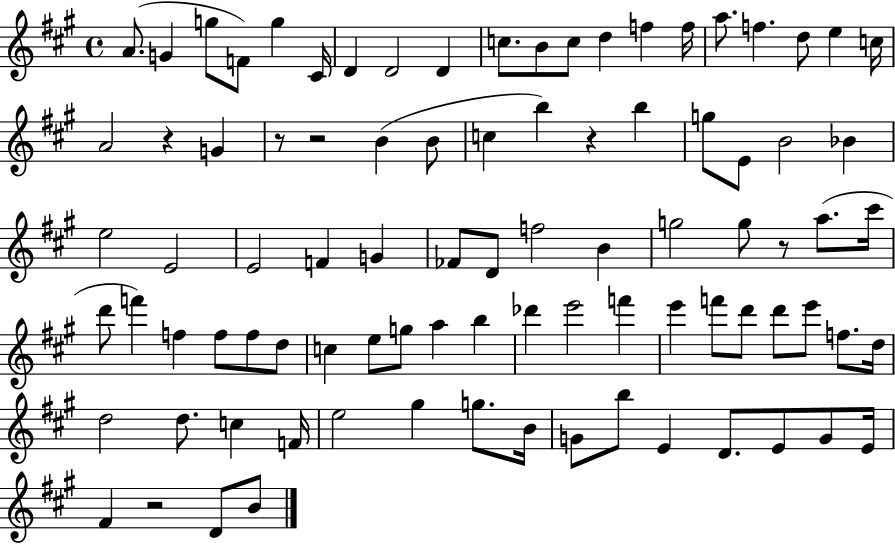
{
  \clef treble
  \time 4/4
  \defaultTimeSignature
  \key a \major
  a'8.( g'4 g''8 f'8) g''4 cis'16 | d'4 d'2 d'4 | c''8. b'8 c''8 d''4 f''4 f''16 | a''8. f''4. d''8 e''4 c''16 | \break a'2 r4 g'4 | r8 r2 b'4( b'8 | c''4 b''4) r4 b''4 | g''8 e'8 b'2 bes'4 | \break e''2 e'2 | e'2 f'4 g'4 | fes'8 d'8 f''2 b'4 | g''2 g''8 r8 a''8.( cis'''16 | \break d'''8 f'''4) f''4 f''8 f''8 d''8 | c''4 e''8 g''8 a''4 b''4 | des'''4 e'''2 f'''4 | e'''4 f'''8 d'''8 d'''8 e'''8 f''8. d''16 | \break d''2 d''8. c''4 f'16 | e''2 gis''4 g''8. b'16 | g'8 b''8 e'4 d'8. e'8 g'8 e'16 | fis'4 r2 d'8 b'8 | \break \bar "|."
}